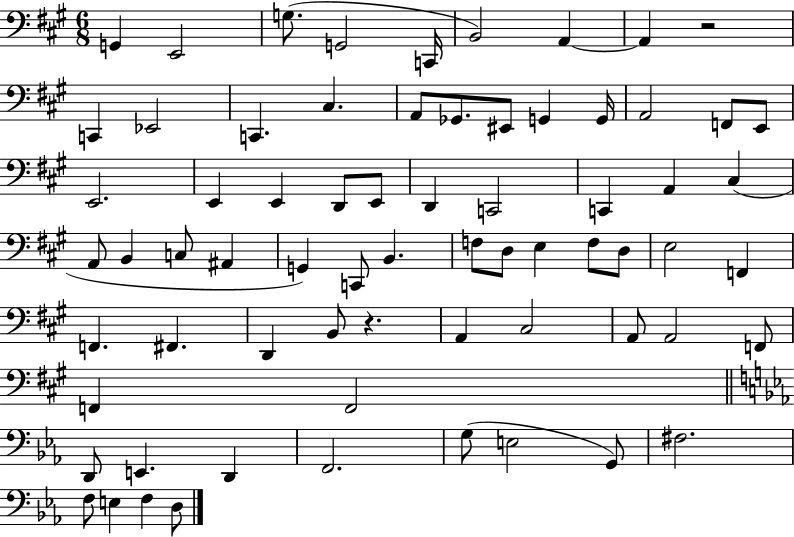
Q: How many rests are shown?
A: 2